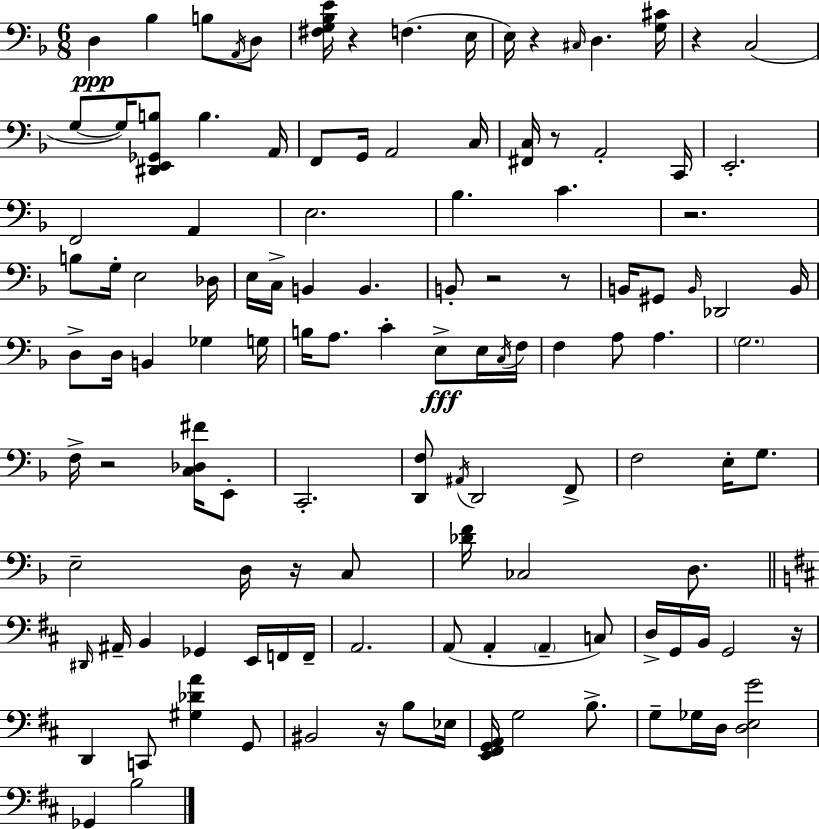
{
  \clef bass
  \numericTimeSignature
  \time 6/8
  \key f \major
  d4\ppp bes4 b8 \acciaccatura { a,16 } d8 | <fis g bes e'>16 r4 f4.( e16 | e16) r4 \grace { cis16 } d4. <g cis'>16 | r4 c2( | \break g8~ g16) <dis, e, ges, b>8 b4. a,16 | f,8 g,16 a,2 c16 | <fis, c>16 r8 a,2-. c,16 | e,2.-. | \break f,2 a,4 | e2. | bes4. c'4. | r2. | \break b8 g16-. e2 des16 | e16 c16-> b,4 b,4. | b,8-. r2 r8 | b,16 gis,8 \grace { b,16 } des,2 b,16 | \break d8-> d16 b,4 ges4 g16 | b16 a8. c'4-. e8->\fff e16 \acciaccatura { c16 } f16 | f4 a8 a4. | \parenthesize g2. | \break f16-> r2 <c des fis'>16 e,8-. | c,2.-. | <d, f>8 \acciaccatura { ais,16 } d,2 f,8-> | f2 e16-. g8. | \break e2-- d16 r16 c8 | <des' f'>16 ces2 d8. | \bar "||" \break \key b \minor \grace { dis,16 } ais,16-- b,4 ges,4 e,16 f,16 f,16-- | a,2. | a,8( a,4-. \parenthesize a,4-- c8) | d16-> g,16 b,16 g,2 r16 | \break d,4 c,8 <gis des' a'>4 g,8 | bis,2 r16 b8 ees16 | <e, fis, g, a,>16 g2 b8.-> | g8-- ges16 d16 <d e g'>2 | \break ges,4 b2 | \bar "|."
}